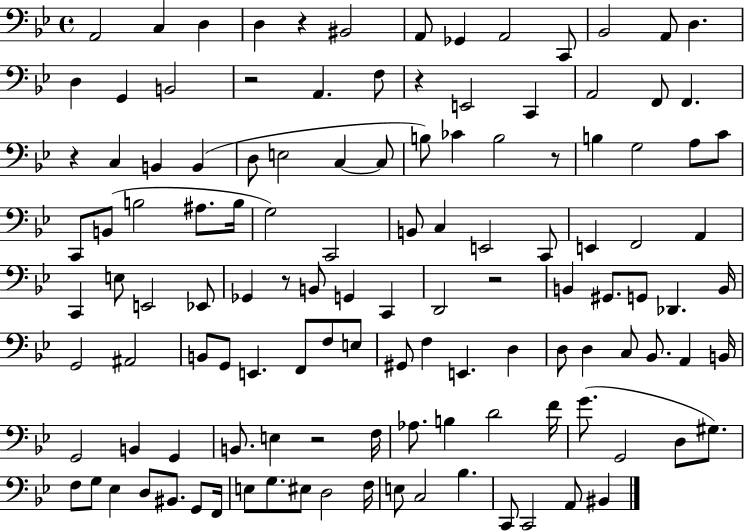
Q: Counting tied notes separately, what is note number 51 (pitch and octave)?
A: C2